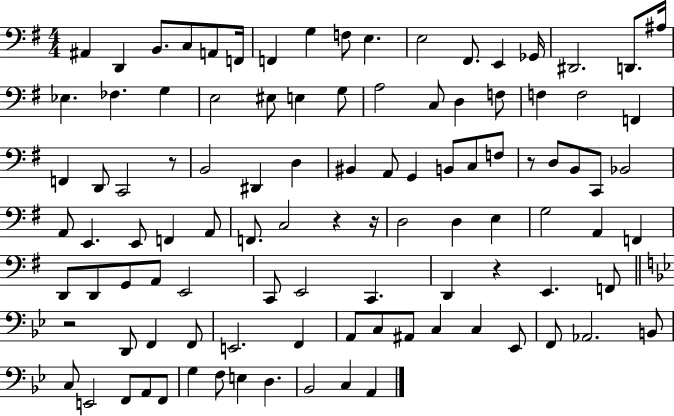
{
  \clef bass
  \numericTimeSignature
  \time 4/4
  \key g \major
  ais,4 d,4 b,8. c8 a,8 f,16 | f,4 g4 f8 e4. | e2 fis,8. e,4 ges,16 | dis,2. d,8. ais16 | \break ees4. fes4. g4 | e2 eis8 e4 g8 | a2 c8 d4 f8 | f4 f2 f,4 | \break f,4 d,8 c,2 r8 | b,2 dis,4 d4 | bis,4 a,8 g,4 b,8 c8 f8 | r8 d8 b,8 c,8 bes,2 | \break a,8 e,4. e,8 f,4 a,8 | f,8. c2 r4 r16 | d2 d4 e4 | g2 a,4 f,4 | \break d,8 d,8 g,8 a,8 e,2 | c,8 e,2 c,4. | d,4 r4 e,4. f,8 | \bar "||" \break \key bes \major r2 d,8 f,4 f,8 | e,2. f,4 | a,8 c8 ais,8 c4 c4 ees,8 | f,8 aes,2. b,8 | \break c8 e,2 f,8 a,8 f,8 | g4 f8 e4 d4. | bes,2 c4 a,4 | \bar "|."
}